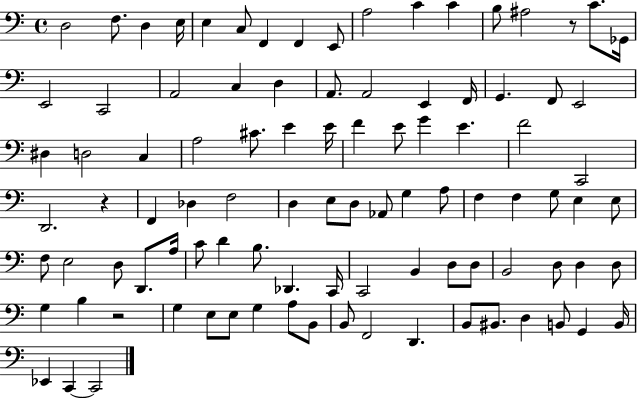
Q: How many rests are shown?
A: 3